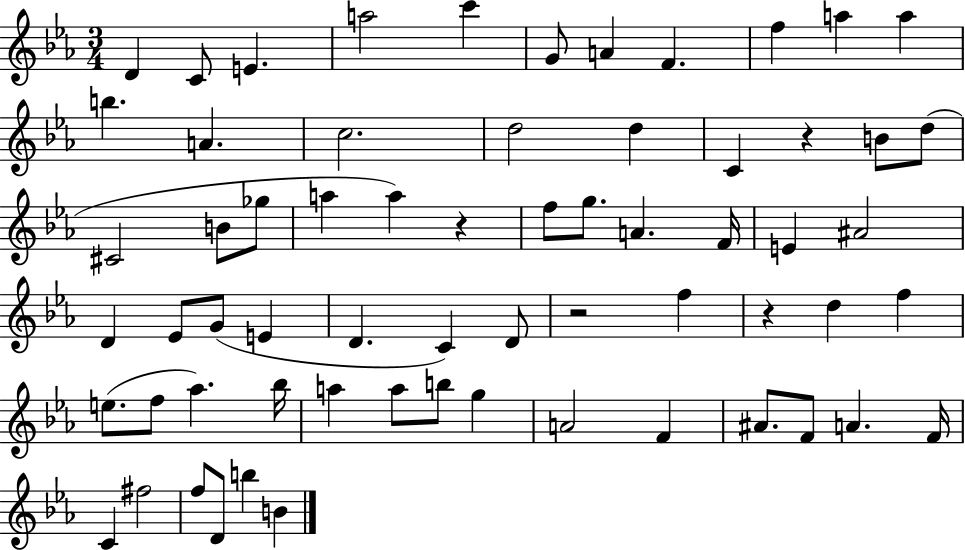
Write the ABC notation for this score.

X:1
T:
M:3/4
L:1/8
K:Eb
D2 C =E3 | =a4 c'2 | G =A2 F3 | f2 =a2 =a2 |
=b3 =A3 | c6 | d4 d2 | C2 z2 =B (d |
^C4 =B _g | =a2 =a2) z2 | f g3/2 =A3 F/2 | =E2 ^A4 |
D2 E (G =E2 | D3 C2) D | z4 f2 | z2 d2 f2 |
(=e3/2 f a3) b/2 | =a2 =a =b g2 | =A4 F2 | ^A3/2 F =A3 F/2 |
C2 ^f4 | f D =b2 =B2 |]